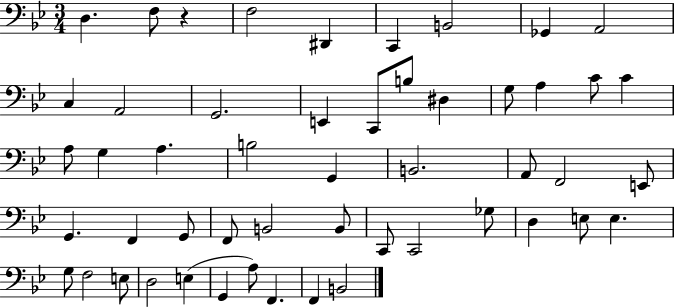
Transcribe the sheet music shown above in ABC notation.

X:1
T:
M:3/4
L:1/8
K:Bb clef=bass
D,3 F, z2 | F,4 ^D,,2 | C,,2 =B,,4 | _G,,2 A,,4 |
C,2 A,,4 | G,,6 | =E,,2 C,, =B, ^D,2 | G, A,2 C C2 |
A, G,2 A,3 | =B,4 G,,2 | =B,,6 | A,, F,,4 =E,, |
G,,3 F,,2 G,, | F,, =B,,4 =B,, | C,, C,,4 _G, | D,2 =E, =E,3 |
G, F,4 =E, | D,4 (=E,2 | G,,2 A,) F,,3 | F,,2 =B,,4 |]